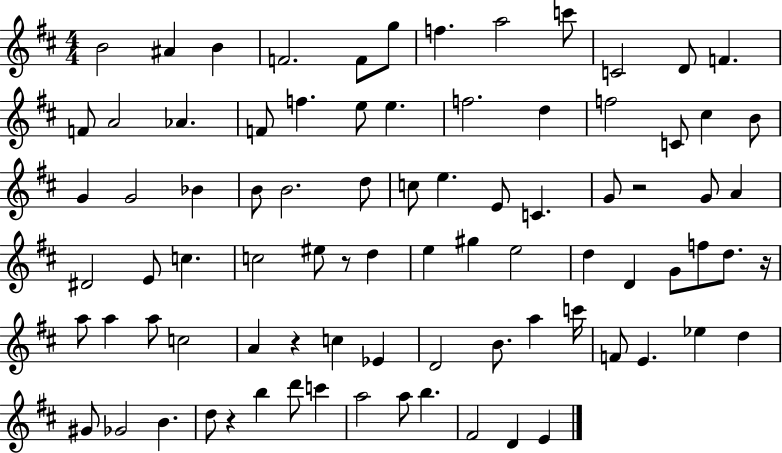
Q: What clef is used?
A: treble